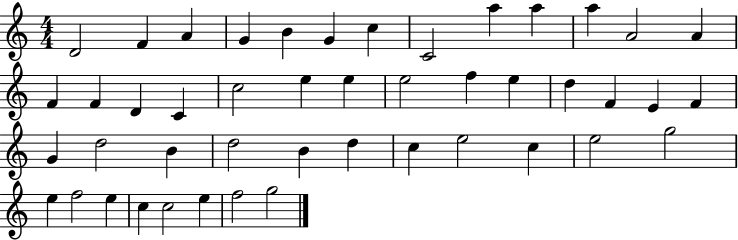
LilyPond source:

{
  \clef treble
  \numericTimeSignature
  \time 4/4
  \key c \major
  d'2 f'4 a'4 | g'4 b'4 g'4 c''4 | c'2 a''4 a''4 | a''4 a'2 a'4 | \break f'4 f'4 d'4 c'4 | c''2 e''4 e''4 | e''2 f''4 e''4 | d''4 f'4 e'4 f'4 | \break g'4 d''2 b'4 | d''2 b'4 d''4 | c''4 e''2 c''4 | e''2 g''2 | \break e''4 f''2 e''4 | c''4 c''2 e''4 | f''2 g''2 | \bar "|."
}